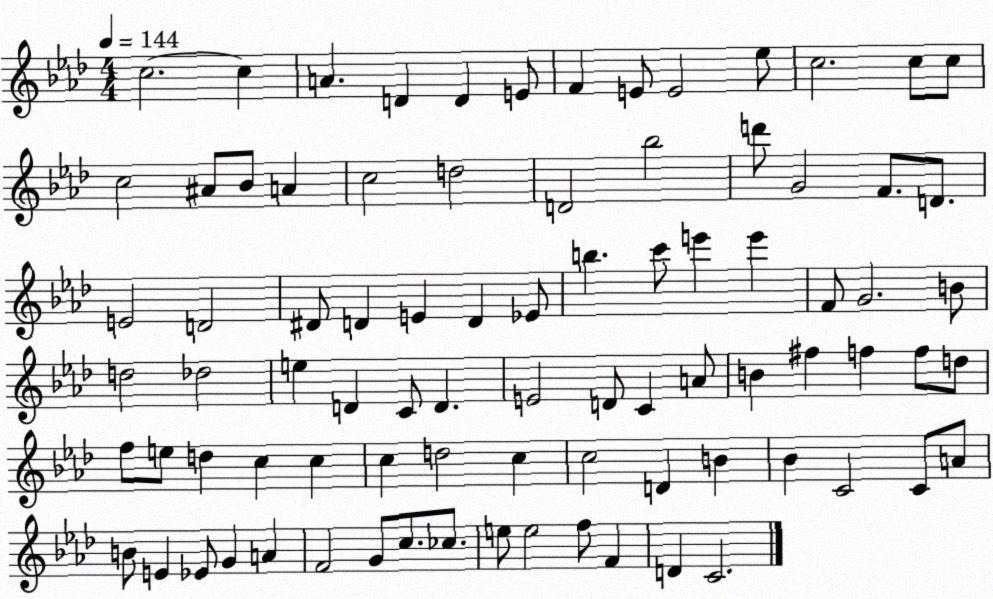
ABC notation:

X:1
T:
M:4/4
L:1/8
Q:1/4=144
K:Ab
c6- c2 | =A3 =D2 =D2 =E | F2 =E =E4 _e | c6 c c |
c4 ^A B =A2 | c4 =d4 | =D4 b4 | =d' G4 F3/2 =D3/2 |
=E4 =D4 | ^D =D2 =E2 =D2 _E | =b3 c' =e'2 =e'2 | F G6 =B |
=d4 _d4 | =e2 =D2 C =D3 | =E4 =D C2 =A | =B2 ^f2 =f2 =f =d |
f =e =d2 c2 c2 | c2 =d4 c2 | c4 =D2 =B2 | B2 C4 C =A |
=B =E2 _E G2 =A2 | F4 G c3/2 _c3/2 | =e =e4 f F2 | =D2 C6 |]